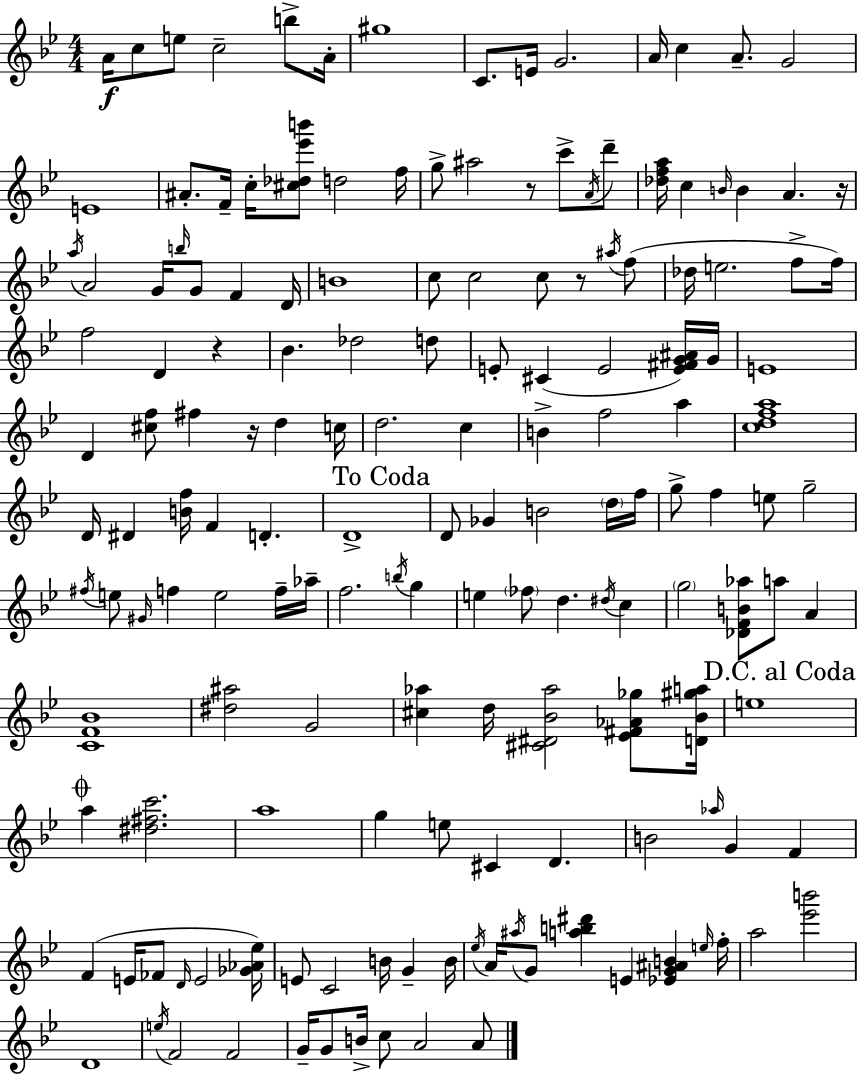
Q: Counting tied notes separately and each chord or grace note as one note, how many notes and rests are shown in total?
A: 161